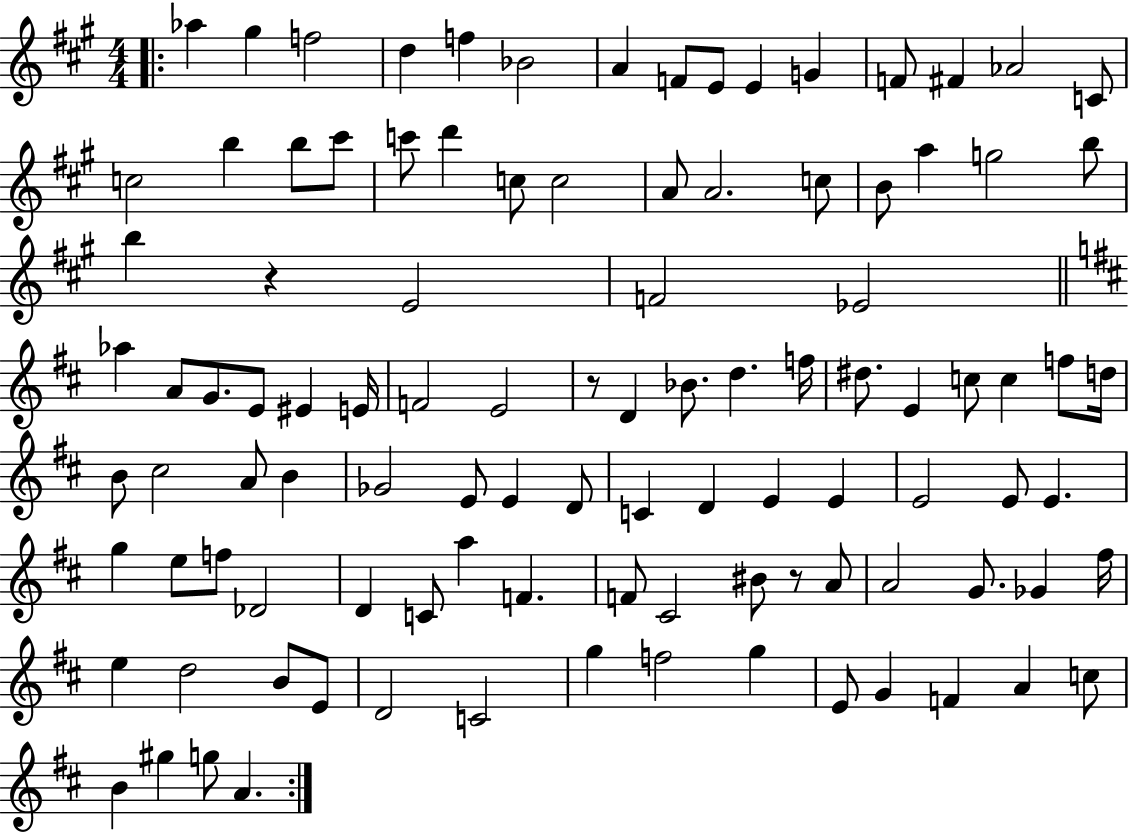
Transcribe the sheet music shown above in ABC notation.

X:1
T:
M:4/4
L:1/8
K:A
|: _a2 g2 =f4 | d2 =f2 _B4 | A2 =F E E2 =G2 | =F ^F2 _A4 =C |
=c4 b2 b ^c' | =c' d'2 =c =c4 | A A6 =c | B a2 =g4 b |
b2 z2 E4 | =F4 _E4 ||
K:D
_a2 =A G3/2 E ^E2 =E/2 | =F4 E4 | z D2 _B3/2 d3 =f/2 | ^d3/2 E2 =c =c2 =f =d/2 |
B c4 A B2 | _G4 E E2 D | =C2 D2 E2 E2 | E4 E E3 |
g2 e =f _D4 | D2 =C a2 =F3 | =F C4 ^B z A | A4 G3/2 _G2 f/2 |
e2 d4 B E | D4 =C4 | g2 =f4 g2 | E G2 =F2 A2 =c |
B2 ^g2 =g A3 :|